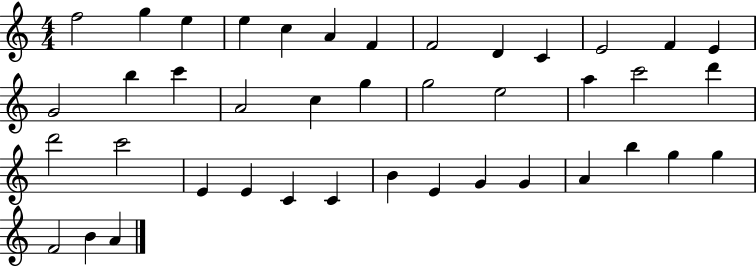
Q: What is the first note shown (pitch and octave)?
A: F5